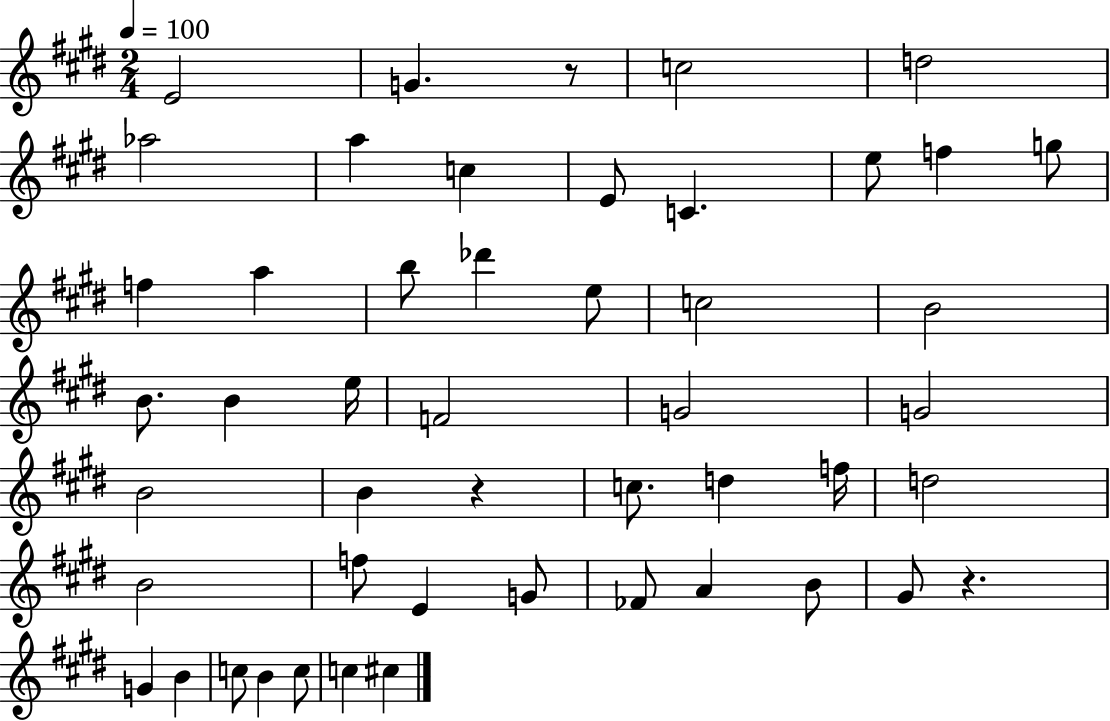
E4/h G4/q. R/e C5/h D5/h Ab5/h A5/q C5/q E4/e C4/q. E5/e F5/q G5/e F5/q A5/q B5/e Db6/q E5/e C5/h B4/h B4/e. B4/q E5/s F4/h G4/h G4/h B4/h B4/q R/q C5/e. D5/q F5/s D5/h B4/h F5/e E4/q G4/e Fb4/e A4/q B4/e G#4/e R/q. G4/q B4/q C5/e B4/q C5/e C5/q C#5/q